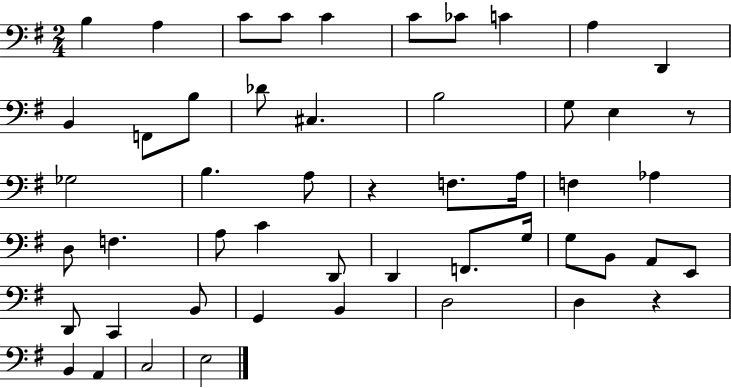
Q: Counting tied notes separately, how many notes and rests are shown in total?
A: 51